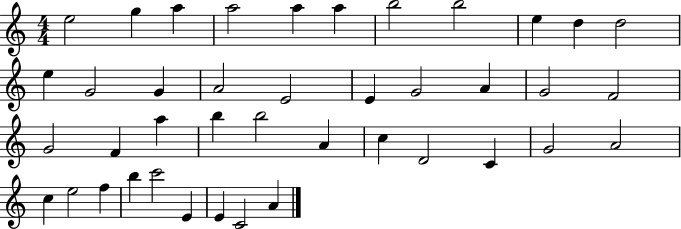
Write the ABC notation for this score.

X:1
T:
M:4/4
L:1/8
K:C
e4 g2 a2 | a4 a2 a2 | b4 b4 | e2 d2 d4 |
e2 G4 G2 | A4 E4 | E2 G4 A2 | G4 F4 |
G4 F2 a2 | b2 b4 A2 | c2 D4 C2 | G4 A4 |
c2 e4 f2 | b2 c'4 E2 | E2 C4 A2 |]